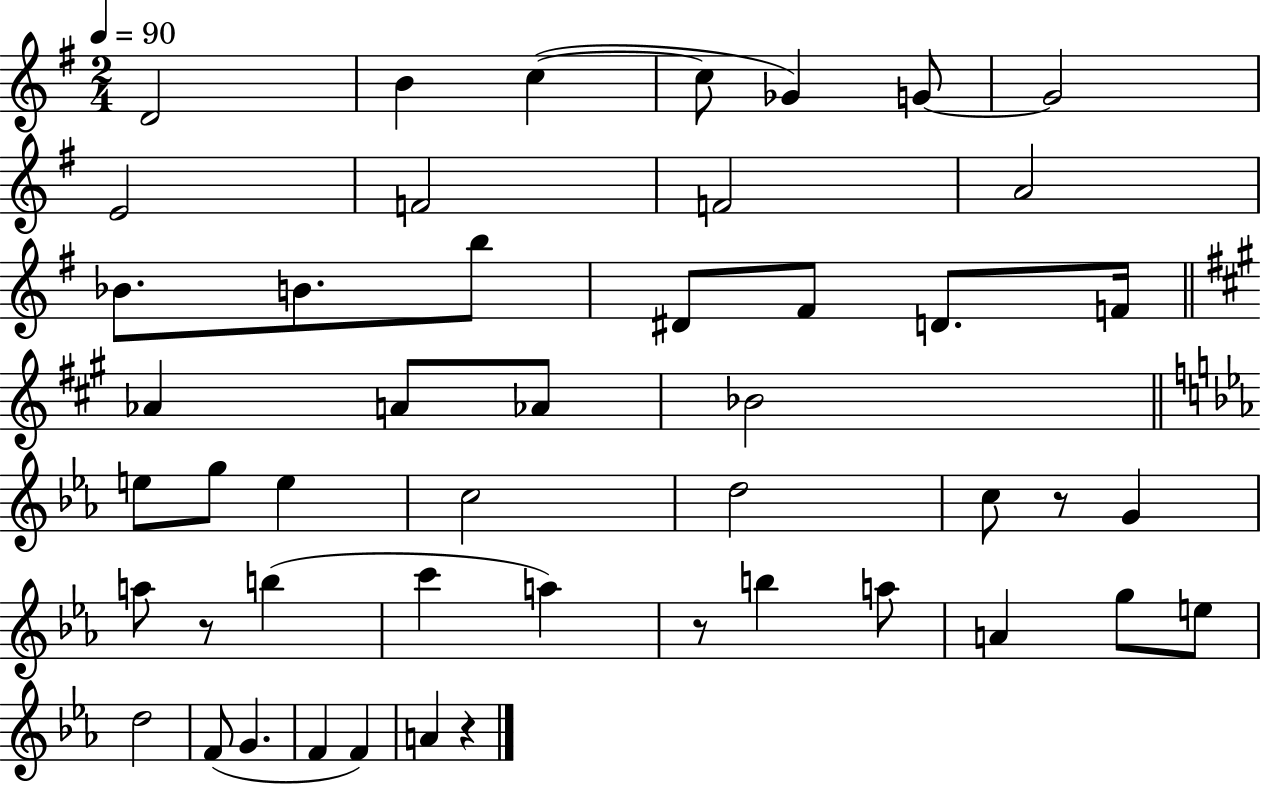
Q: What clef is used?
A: treble